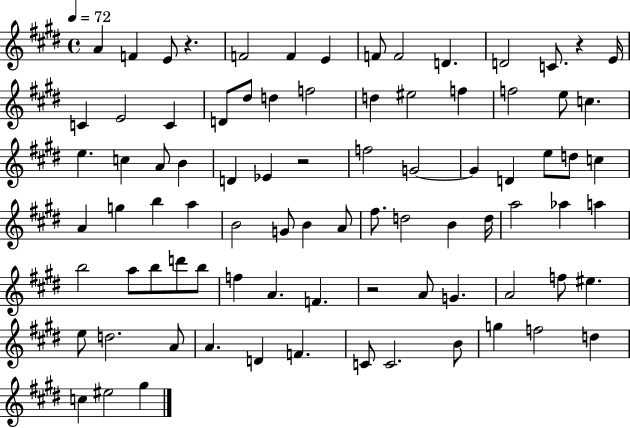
{
  \clef treble
  \time 4/4
  \defaultTimeSignature
  \key e \major
  \tempo 4 = 72
  a'4 f'4 e'8 r4. | f'2 f'4 e'4 | f'8 f'2 d'4. | d'2 c'8. r4 e'16 | \break c'4 e'2 c'4 | d'8 dis''8 d''4 f''2 | d''4 eis''2 f''4 | f''2 e''8 c''4. | \break e''4. c''4 a'8 b'4 | d'4 ees'4 r2 | f''2 g'2~ | g'4 d'4 e''8 d''8 c''4 | \break a'4 g''4 b''4 a''4 | b'2 g'8 b'4 a'8 | fis''8. d''2 b'4 d''16 | a''2 aes''4 a''4 | \break b''2 a''8 b''8 d'''8 b''8 | f''4 a'4. f'4. | r2 a'8 g'4. | a'2 f''8 eis''4. | \break e''8 d''2. a'8 | a'4. d'4 f'4. | c'8 c'2. b'8 | g''4 f''2 d''4 | \break c''4 eis''2 gis''4 | \bar "|."
}